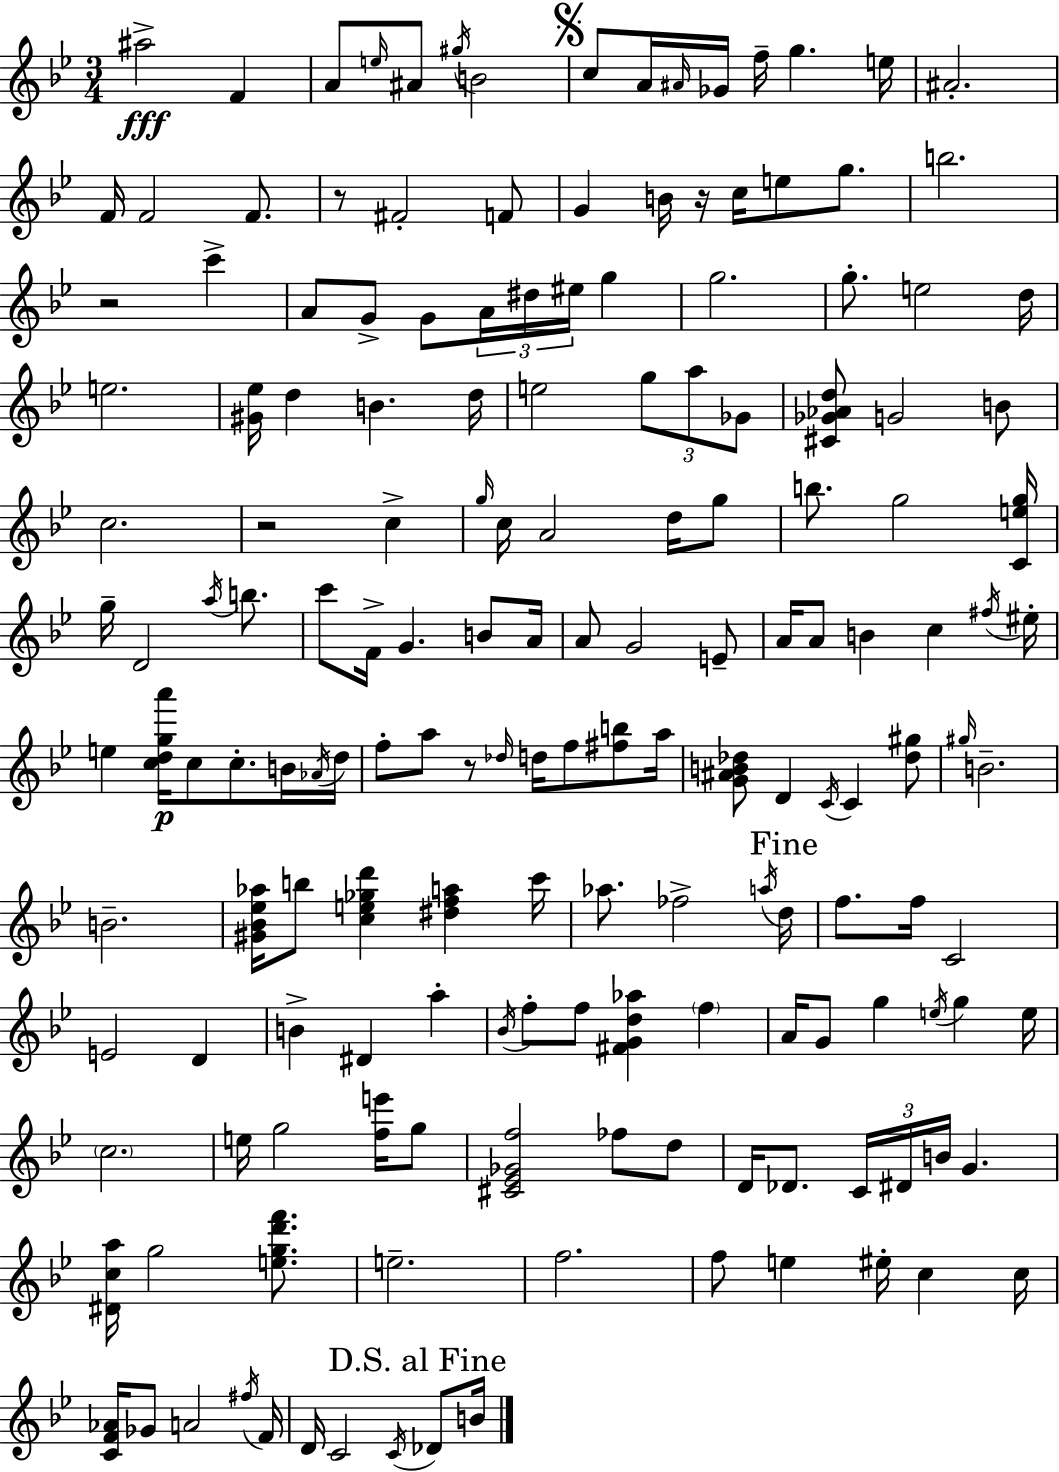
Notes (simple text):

A#5/h F4/q A4/e {E5/s} A#4/e {G#5/s} B4/h C5/e A4/s {A#4/s} Gb4/s F5/s G5/q. E5/s A#4/h. F4/s F4/h F4/e. R/e F#4/h F4/e G4/q B4/s R/s C5/s E5/e G5/e. B5/h. R/h C6/q A4/e G4/e G4/e 3(A4/s D#5/s E#5/s) G5/q G5/h. G5/e. E5/h D5/s E5/h. [G#4,Eb5]/s D5/q B4/q. D5/s E5/h 3(G5/e A5/e Gb4/e) [C#4,Gb4,Ab4,D5]/e G4/h B4/e C5/h. R/h C5/q {G5/s} C5/s A4/h D5/s G5/e B5/e. G5/h [C4,E5,G5]/s G5/s D4/h {A5/s} B5/e. C6/e F4/s G4/q. B4/e A4/s A4/e G4/h E4/e A4/s A4/e B4/q C5/q {F#5/s} E#5/s E5/q [C5,D5,G5,A6]/s C5/e C5/e. B4/s {Ab4/s} D5/s F5/e A5/e R/e {Db5/s} D5/s F5/e [F#5,B5]/e A5/s [G4,A#4,B4,Db5]/e D4/q {C4/s} C4/q [Db5,G#5]/e {G#5/s} B4/h. B4/h. [G#4,Bb4,Eb5,Ab5]/s B5/e [C5,E5,Gb5,D6]/q [D#5,F5,A5]/q C6/s Ab5/e. Fb5/h {A5/s} D5/s F5/e. F5/s C4/h E4/h D4/q B4/q D#4/q A5/q {Bb4/s} F5/e F5/e [F#4,G4,D5,Ab5]/q F5/q A4/s G4/e G5/q {E5/s} G5/q E5/s C5/h. E5/s G5/h [F5,E6]/s G5/e [C#4,Eb4,Gb4,F5]/h Fb5/e D5/e D4/s Db4/e. 3(C4/s D#4/s B4/s) G4/q. [D#4,C5,A5]/s G5/h [E5,G5,D6,F6]/e. E5/h. F5/h. F5/e E5/q E#5/s C5/q C5/s [C4,F4,Ab4]/s Gb4/e A4/h {F#5/s} F4/s D4/s C4/h {C4/s} Db4/e B4/s